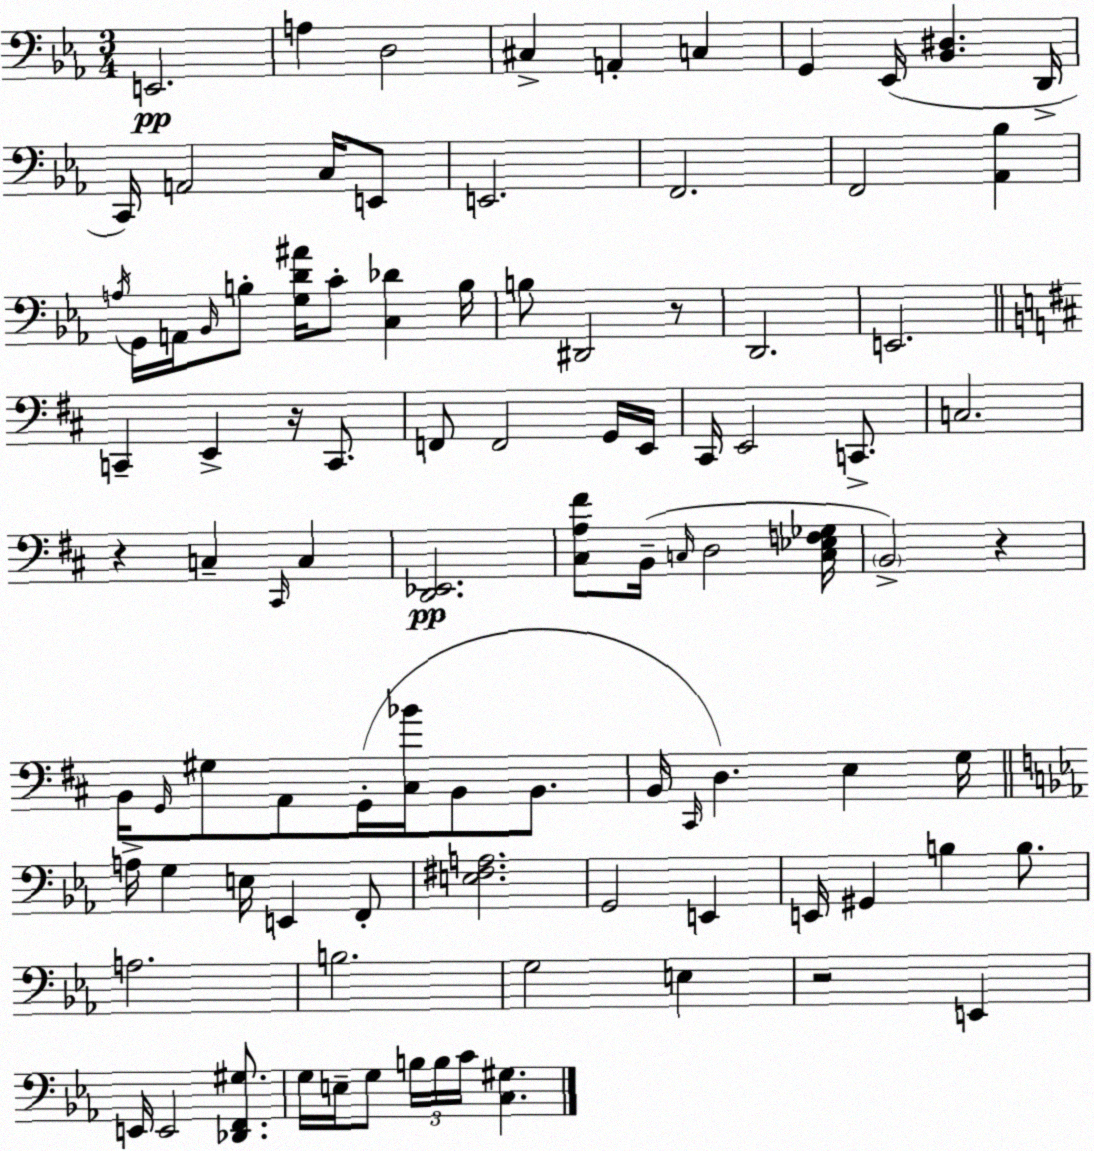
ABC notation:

X:1
T:
M:3/4
L:1/8
K:Cm clef=bass
!pp!=E,,6 | =A,2 D,4 | !accent!^C,2 .=A,,2 =C,2 | G,,2 (E,,/2 [B,,^D,]3 !accent!=D,,/2 |
C,,/2) =A,,4 C,/2 =E,, | =E,,6 | F,,6 | F,,4 [A,,B,]2 |
{/=A,/2} G,,/2 =A,,/2 {B,,/2} .=B, [G,D^A]/2 .C [C,_D]2 =B,/2 | =B, ^D,,4 z | D,,6 | =E,,6 ||
K:D clef=bass
!tenuto!=C,,2 !accent!E,,2 z/2 =C,,3/2 | =F,, =F,,4 G,,/2 E,,/2 | C,,/2 E,,4 !accent!=C,,3/2 | =C,6 |
z2 !tenuto!=C,2 {^C,,/2} =C,2 | !pp![D,,_E,,]6 | [C,A,F] (!tenuto!B,,/2 {=C,/2} D,4 [=C,_E,=F,_G,]/2 | !accent!B,,4) z2 |
B,,/2 {G,,/2} ^G, A,, (.=G,,/2 [C,_B]/2 =B,, =B,,3/2 | B,,/2 {C,,/2} D,3) E,2 G,/2 ||
K:Eb clef=bass
!accent!=A,/2 G,2 =E,/2 =E,,2 .F,, | [=E,^F,=A,]6 | G,,4 =E,,2 | =E,,/2 ^G,,2 =B,2 =B,3/2 |
=A,6 | =B,6 | G,4 =E,2 | z4 =E,,2 |
=E,,/2 =E,,4 [_D,,F,,^G,]3/2 | G,/2 !tenuto!=E,/2 G, (3=B,/2 =B,/2 C/2 [C,^G,]3 |]